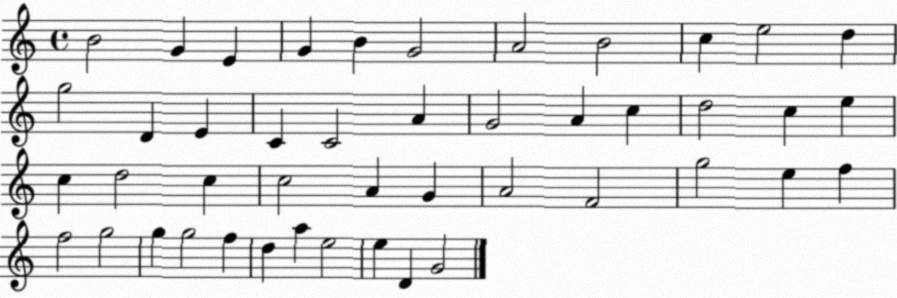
X:1
T:
M:C
L:1/8
K:C
B4 G2 E2 | G2 B2 G4 | A4 B4 | c2 e4 d2 |
g4 D2 E2 | C2 C4 A2 | G4 A2 c2 | d4 c2 e2 |
c2 d4 c2 | c4 A2 G2 | A4 F4 | g4 e2 f2 |
f4 g4 | g2 g4 f2 | d2 a2 e4 | e2 D2 G4 |]